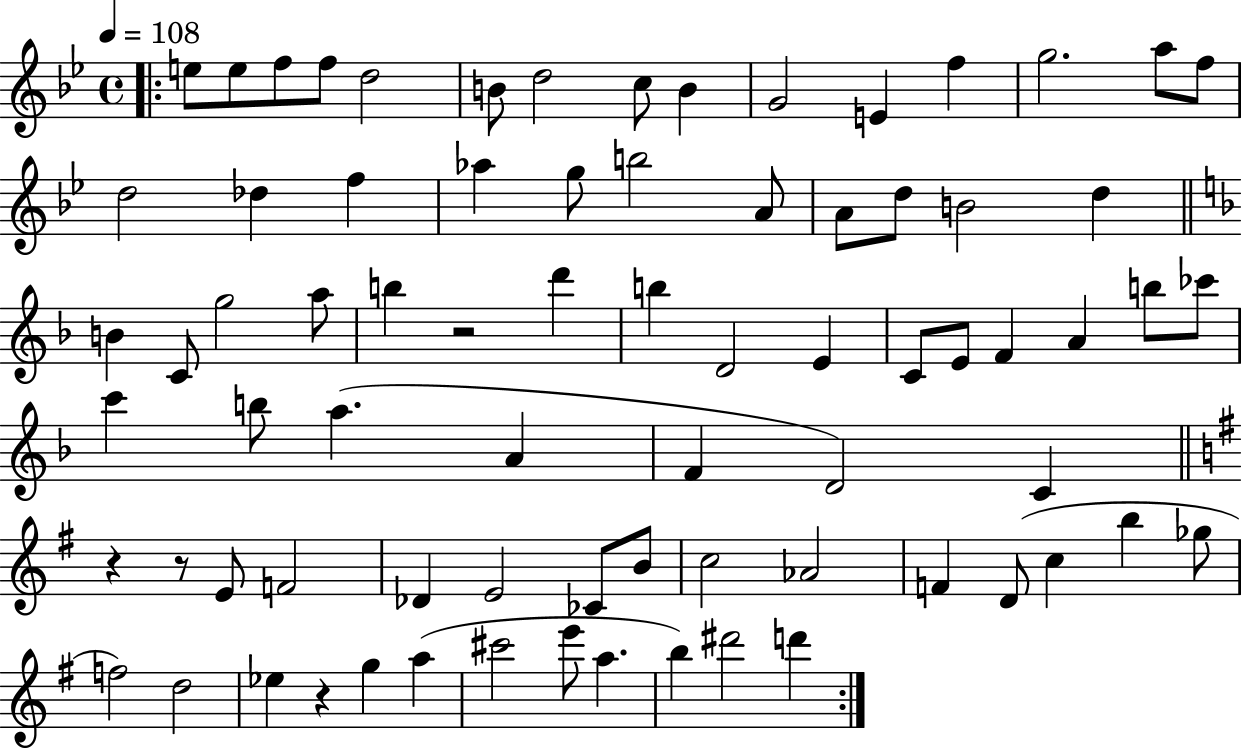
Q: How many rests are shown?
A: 4